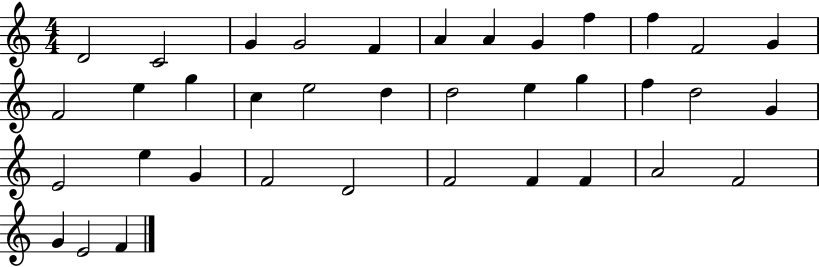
X:1
T:
M:4/4
L:1/8
K:C
D4 C4 | G2 G4 F2 | A2 A2 G2 f2 | f2 F4 G2 |
F4 e2 g2 | c2 e4 d2 | d4 e2 g2 | f2 d4 G2 |
E4 e2 G2 | F4 D4 | F4 F2 F2 | A4 F4 |
G2 E4 F2 |]